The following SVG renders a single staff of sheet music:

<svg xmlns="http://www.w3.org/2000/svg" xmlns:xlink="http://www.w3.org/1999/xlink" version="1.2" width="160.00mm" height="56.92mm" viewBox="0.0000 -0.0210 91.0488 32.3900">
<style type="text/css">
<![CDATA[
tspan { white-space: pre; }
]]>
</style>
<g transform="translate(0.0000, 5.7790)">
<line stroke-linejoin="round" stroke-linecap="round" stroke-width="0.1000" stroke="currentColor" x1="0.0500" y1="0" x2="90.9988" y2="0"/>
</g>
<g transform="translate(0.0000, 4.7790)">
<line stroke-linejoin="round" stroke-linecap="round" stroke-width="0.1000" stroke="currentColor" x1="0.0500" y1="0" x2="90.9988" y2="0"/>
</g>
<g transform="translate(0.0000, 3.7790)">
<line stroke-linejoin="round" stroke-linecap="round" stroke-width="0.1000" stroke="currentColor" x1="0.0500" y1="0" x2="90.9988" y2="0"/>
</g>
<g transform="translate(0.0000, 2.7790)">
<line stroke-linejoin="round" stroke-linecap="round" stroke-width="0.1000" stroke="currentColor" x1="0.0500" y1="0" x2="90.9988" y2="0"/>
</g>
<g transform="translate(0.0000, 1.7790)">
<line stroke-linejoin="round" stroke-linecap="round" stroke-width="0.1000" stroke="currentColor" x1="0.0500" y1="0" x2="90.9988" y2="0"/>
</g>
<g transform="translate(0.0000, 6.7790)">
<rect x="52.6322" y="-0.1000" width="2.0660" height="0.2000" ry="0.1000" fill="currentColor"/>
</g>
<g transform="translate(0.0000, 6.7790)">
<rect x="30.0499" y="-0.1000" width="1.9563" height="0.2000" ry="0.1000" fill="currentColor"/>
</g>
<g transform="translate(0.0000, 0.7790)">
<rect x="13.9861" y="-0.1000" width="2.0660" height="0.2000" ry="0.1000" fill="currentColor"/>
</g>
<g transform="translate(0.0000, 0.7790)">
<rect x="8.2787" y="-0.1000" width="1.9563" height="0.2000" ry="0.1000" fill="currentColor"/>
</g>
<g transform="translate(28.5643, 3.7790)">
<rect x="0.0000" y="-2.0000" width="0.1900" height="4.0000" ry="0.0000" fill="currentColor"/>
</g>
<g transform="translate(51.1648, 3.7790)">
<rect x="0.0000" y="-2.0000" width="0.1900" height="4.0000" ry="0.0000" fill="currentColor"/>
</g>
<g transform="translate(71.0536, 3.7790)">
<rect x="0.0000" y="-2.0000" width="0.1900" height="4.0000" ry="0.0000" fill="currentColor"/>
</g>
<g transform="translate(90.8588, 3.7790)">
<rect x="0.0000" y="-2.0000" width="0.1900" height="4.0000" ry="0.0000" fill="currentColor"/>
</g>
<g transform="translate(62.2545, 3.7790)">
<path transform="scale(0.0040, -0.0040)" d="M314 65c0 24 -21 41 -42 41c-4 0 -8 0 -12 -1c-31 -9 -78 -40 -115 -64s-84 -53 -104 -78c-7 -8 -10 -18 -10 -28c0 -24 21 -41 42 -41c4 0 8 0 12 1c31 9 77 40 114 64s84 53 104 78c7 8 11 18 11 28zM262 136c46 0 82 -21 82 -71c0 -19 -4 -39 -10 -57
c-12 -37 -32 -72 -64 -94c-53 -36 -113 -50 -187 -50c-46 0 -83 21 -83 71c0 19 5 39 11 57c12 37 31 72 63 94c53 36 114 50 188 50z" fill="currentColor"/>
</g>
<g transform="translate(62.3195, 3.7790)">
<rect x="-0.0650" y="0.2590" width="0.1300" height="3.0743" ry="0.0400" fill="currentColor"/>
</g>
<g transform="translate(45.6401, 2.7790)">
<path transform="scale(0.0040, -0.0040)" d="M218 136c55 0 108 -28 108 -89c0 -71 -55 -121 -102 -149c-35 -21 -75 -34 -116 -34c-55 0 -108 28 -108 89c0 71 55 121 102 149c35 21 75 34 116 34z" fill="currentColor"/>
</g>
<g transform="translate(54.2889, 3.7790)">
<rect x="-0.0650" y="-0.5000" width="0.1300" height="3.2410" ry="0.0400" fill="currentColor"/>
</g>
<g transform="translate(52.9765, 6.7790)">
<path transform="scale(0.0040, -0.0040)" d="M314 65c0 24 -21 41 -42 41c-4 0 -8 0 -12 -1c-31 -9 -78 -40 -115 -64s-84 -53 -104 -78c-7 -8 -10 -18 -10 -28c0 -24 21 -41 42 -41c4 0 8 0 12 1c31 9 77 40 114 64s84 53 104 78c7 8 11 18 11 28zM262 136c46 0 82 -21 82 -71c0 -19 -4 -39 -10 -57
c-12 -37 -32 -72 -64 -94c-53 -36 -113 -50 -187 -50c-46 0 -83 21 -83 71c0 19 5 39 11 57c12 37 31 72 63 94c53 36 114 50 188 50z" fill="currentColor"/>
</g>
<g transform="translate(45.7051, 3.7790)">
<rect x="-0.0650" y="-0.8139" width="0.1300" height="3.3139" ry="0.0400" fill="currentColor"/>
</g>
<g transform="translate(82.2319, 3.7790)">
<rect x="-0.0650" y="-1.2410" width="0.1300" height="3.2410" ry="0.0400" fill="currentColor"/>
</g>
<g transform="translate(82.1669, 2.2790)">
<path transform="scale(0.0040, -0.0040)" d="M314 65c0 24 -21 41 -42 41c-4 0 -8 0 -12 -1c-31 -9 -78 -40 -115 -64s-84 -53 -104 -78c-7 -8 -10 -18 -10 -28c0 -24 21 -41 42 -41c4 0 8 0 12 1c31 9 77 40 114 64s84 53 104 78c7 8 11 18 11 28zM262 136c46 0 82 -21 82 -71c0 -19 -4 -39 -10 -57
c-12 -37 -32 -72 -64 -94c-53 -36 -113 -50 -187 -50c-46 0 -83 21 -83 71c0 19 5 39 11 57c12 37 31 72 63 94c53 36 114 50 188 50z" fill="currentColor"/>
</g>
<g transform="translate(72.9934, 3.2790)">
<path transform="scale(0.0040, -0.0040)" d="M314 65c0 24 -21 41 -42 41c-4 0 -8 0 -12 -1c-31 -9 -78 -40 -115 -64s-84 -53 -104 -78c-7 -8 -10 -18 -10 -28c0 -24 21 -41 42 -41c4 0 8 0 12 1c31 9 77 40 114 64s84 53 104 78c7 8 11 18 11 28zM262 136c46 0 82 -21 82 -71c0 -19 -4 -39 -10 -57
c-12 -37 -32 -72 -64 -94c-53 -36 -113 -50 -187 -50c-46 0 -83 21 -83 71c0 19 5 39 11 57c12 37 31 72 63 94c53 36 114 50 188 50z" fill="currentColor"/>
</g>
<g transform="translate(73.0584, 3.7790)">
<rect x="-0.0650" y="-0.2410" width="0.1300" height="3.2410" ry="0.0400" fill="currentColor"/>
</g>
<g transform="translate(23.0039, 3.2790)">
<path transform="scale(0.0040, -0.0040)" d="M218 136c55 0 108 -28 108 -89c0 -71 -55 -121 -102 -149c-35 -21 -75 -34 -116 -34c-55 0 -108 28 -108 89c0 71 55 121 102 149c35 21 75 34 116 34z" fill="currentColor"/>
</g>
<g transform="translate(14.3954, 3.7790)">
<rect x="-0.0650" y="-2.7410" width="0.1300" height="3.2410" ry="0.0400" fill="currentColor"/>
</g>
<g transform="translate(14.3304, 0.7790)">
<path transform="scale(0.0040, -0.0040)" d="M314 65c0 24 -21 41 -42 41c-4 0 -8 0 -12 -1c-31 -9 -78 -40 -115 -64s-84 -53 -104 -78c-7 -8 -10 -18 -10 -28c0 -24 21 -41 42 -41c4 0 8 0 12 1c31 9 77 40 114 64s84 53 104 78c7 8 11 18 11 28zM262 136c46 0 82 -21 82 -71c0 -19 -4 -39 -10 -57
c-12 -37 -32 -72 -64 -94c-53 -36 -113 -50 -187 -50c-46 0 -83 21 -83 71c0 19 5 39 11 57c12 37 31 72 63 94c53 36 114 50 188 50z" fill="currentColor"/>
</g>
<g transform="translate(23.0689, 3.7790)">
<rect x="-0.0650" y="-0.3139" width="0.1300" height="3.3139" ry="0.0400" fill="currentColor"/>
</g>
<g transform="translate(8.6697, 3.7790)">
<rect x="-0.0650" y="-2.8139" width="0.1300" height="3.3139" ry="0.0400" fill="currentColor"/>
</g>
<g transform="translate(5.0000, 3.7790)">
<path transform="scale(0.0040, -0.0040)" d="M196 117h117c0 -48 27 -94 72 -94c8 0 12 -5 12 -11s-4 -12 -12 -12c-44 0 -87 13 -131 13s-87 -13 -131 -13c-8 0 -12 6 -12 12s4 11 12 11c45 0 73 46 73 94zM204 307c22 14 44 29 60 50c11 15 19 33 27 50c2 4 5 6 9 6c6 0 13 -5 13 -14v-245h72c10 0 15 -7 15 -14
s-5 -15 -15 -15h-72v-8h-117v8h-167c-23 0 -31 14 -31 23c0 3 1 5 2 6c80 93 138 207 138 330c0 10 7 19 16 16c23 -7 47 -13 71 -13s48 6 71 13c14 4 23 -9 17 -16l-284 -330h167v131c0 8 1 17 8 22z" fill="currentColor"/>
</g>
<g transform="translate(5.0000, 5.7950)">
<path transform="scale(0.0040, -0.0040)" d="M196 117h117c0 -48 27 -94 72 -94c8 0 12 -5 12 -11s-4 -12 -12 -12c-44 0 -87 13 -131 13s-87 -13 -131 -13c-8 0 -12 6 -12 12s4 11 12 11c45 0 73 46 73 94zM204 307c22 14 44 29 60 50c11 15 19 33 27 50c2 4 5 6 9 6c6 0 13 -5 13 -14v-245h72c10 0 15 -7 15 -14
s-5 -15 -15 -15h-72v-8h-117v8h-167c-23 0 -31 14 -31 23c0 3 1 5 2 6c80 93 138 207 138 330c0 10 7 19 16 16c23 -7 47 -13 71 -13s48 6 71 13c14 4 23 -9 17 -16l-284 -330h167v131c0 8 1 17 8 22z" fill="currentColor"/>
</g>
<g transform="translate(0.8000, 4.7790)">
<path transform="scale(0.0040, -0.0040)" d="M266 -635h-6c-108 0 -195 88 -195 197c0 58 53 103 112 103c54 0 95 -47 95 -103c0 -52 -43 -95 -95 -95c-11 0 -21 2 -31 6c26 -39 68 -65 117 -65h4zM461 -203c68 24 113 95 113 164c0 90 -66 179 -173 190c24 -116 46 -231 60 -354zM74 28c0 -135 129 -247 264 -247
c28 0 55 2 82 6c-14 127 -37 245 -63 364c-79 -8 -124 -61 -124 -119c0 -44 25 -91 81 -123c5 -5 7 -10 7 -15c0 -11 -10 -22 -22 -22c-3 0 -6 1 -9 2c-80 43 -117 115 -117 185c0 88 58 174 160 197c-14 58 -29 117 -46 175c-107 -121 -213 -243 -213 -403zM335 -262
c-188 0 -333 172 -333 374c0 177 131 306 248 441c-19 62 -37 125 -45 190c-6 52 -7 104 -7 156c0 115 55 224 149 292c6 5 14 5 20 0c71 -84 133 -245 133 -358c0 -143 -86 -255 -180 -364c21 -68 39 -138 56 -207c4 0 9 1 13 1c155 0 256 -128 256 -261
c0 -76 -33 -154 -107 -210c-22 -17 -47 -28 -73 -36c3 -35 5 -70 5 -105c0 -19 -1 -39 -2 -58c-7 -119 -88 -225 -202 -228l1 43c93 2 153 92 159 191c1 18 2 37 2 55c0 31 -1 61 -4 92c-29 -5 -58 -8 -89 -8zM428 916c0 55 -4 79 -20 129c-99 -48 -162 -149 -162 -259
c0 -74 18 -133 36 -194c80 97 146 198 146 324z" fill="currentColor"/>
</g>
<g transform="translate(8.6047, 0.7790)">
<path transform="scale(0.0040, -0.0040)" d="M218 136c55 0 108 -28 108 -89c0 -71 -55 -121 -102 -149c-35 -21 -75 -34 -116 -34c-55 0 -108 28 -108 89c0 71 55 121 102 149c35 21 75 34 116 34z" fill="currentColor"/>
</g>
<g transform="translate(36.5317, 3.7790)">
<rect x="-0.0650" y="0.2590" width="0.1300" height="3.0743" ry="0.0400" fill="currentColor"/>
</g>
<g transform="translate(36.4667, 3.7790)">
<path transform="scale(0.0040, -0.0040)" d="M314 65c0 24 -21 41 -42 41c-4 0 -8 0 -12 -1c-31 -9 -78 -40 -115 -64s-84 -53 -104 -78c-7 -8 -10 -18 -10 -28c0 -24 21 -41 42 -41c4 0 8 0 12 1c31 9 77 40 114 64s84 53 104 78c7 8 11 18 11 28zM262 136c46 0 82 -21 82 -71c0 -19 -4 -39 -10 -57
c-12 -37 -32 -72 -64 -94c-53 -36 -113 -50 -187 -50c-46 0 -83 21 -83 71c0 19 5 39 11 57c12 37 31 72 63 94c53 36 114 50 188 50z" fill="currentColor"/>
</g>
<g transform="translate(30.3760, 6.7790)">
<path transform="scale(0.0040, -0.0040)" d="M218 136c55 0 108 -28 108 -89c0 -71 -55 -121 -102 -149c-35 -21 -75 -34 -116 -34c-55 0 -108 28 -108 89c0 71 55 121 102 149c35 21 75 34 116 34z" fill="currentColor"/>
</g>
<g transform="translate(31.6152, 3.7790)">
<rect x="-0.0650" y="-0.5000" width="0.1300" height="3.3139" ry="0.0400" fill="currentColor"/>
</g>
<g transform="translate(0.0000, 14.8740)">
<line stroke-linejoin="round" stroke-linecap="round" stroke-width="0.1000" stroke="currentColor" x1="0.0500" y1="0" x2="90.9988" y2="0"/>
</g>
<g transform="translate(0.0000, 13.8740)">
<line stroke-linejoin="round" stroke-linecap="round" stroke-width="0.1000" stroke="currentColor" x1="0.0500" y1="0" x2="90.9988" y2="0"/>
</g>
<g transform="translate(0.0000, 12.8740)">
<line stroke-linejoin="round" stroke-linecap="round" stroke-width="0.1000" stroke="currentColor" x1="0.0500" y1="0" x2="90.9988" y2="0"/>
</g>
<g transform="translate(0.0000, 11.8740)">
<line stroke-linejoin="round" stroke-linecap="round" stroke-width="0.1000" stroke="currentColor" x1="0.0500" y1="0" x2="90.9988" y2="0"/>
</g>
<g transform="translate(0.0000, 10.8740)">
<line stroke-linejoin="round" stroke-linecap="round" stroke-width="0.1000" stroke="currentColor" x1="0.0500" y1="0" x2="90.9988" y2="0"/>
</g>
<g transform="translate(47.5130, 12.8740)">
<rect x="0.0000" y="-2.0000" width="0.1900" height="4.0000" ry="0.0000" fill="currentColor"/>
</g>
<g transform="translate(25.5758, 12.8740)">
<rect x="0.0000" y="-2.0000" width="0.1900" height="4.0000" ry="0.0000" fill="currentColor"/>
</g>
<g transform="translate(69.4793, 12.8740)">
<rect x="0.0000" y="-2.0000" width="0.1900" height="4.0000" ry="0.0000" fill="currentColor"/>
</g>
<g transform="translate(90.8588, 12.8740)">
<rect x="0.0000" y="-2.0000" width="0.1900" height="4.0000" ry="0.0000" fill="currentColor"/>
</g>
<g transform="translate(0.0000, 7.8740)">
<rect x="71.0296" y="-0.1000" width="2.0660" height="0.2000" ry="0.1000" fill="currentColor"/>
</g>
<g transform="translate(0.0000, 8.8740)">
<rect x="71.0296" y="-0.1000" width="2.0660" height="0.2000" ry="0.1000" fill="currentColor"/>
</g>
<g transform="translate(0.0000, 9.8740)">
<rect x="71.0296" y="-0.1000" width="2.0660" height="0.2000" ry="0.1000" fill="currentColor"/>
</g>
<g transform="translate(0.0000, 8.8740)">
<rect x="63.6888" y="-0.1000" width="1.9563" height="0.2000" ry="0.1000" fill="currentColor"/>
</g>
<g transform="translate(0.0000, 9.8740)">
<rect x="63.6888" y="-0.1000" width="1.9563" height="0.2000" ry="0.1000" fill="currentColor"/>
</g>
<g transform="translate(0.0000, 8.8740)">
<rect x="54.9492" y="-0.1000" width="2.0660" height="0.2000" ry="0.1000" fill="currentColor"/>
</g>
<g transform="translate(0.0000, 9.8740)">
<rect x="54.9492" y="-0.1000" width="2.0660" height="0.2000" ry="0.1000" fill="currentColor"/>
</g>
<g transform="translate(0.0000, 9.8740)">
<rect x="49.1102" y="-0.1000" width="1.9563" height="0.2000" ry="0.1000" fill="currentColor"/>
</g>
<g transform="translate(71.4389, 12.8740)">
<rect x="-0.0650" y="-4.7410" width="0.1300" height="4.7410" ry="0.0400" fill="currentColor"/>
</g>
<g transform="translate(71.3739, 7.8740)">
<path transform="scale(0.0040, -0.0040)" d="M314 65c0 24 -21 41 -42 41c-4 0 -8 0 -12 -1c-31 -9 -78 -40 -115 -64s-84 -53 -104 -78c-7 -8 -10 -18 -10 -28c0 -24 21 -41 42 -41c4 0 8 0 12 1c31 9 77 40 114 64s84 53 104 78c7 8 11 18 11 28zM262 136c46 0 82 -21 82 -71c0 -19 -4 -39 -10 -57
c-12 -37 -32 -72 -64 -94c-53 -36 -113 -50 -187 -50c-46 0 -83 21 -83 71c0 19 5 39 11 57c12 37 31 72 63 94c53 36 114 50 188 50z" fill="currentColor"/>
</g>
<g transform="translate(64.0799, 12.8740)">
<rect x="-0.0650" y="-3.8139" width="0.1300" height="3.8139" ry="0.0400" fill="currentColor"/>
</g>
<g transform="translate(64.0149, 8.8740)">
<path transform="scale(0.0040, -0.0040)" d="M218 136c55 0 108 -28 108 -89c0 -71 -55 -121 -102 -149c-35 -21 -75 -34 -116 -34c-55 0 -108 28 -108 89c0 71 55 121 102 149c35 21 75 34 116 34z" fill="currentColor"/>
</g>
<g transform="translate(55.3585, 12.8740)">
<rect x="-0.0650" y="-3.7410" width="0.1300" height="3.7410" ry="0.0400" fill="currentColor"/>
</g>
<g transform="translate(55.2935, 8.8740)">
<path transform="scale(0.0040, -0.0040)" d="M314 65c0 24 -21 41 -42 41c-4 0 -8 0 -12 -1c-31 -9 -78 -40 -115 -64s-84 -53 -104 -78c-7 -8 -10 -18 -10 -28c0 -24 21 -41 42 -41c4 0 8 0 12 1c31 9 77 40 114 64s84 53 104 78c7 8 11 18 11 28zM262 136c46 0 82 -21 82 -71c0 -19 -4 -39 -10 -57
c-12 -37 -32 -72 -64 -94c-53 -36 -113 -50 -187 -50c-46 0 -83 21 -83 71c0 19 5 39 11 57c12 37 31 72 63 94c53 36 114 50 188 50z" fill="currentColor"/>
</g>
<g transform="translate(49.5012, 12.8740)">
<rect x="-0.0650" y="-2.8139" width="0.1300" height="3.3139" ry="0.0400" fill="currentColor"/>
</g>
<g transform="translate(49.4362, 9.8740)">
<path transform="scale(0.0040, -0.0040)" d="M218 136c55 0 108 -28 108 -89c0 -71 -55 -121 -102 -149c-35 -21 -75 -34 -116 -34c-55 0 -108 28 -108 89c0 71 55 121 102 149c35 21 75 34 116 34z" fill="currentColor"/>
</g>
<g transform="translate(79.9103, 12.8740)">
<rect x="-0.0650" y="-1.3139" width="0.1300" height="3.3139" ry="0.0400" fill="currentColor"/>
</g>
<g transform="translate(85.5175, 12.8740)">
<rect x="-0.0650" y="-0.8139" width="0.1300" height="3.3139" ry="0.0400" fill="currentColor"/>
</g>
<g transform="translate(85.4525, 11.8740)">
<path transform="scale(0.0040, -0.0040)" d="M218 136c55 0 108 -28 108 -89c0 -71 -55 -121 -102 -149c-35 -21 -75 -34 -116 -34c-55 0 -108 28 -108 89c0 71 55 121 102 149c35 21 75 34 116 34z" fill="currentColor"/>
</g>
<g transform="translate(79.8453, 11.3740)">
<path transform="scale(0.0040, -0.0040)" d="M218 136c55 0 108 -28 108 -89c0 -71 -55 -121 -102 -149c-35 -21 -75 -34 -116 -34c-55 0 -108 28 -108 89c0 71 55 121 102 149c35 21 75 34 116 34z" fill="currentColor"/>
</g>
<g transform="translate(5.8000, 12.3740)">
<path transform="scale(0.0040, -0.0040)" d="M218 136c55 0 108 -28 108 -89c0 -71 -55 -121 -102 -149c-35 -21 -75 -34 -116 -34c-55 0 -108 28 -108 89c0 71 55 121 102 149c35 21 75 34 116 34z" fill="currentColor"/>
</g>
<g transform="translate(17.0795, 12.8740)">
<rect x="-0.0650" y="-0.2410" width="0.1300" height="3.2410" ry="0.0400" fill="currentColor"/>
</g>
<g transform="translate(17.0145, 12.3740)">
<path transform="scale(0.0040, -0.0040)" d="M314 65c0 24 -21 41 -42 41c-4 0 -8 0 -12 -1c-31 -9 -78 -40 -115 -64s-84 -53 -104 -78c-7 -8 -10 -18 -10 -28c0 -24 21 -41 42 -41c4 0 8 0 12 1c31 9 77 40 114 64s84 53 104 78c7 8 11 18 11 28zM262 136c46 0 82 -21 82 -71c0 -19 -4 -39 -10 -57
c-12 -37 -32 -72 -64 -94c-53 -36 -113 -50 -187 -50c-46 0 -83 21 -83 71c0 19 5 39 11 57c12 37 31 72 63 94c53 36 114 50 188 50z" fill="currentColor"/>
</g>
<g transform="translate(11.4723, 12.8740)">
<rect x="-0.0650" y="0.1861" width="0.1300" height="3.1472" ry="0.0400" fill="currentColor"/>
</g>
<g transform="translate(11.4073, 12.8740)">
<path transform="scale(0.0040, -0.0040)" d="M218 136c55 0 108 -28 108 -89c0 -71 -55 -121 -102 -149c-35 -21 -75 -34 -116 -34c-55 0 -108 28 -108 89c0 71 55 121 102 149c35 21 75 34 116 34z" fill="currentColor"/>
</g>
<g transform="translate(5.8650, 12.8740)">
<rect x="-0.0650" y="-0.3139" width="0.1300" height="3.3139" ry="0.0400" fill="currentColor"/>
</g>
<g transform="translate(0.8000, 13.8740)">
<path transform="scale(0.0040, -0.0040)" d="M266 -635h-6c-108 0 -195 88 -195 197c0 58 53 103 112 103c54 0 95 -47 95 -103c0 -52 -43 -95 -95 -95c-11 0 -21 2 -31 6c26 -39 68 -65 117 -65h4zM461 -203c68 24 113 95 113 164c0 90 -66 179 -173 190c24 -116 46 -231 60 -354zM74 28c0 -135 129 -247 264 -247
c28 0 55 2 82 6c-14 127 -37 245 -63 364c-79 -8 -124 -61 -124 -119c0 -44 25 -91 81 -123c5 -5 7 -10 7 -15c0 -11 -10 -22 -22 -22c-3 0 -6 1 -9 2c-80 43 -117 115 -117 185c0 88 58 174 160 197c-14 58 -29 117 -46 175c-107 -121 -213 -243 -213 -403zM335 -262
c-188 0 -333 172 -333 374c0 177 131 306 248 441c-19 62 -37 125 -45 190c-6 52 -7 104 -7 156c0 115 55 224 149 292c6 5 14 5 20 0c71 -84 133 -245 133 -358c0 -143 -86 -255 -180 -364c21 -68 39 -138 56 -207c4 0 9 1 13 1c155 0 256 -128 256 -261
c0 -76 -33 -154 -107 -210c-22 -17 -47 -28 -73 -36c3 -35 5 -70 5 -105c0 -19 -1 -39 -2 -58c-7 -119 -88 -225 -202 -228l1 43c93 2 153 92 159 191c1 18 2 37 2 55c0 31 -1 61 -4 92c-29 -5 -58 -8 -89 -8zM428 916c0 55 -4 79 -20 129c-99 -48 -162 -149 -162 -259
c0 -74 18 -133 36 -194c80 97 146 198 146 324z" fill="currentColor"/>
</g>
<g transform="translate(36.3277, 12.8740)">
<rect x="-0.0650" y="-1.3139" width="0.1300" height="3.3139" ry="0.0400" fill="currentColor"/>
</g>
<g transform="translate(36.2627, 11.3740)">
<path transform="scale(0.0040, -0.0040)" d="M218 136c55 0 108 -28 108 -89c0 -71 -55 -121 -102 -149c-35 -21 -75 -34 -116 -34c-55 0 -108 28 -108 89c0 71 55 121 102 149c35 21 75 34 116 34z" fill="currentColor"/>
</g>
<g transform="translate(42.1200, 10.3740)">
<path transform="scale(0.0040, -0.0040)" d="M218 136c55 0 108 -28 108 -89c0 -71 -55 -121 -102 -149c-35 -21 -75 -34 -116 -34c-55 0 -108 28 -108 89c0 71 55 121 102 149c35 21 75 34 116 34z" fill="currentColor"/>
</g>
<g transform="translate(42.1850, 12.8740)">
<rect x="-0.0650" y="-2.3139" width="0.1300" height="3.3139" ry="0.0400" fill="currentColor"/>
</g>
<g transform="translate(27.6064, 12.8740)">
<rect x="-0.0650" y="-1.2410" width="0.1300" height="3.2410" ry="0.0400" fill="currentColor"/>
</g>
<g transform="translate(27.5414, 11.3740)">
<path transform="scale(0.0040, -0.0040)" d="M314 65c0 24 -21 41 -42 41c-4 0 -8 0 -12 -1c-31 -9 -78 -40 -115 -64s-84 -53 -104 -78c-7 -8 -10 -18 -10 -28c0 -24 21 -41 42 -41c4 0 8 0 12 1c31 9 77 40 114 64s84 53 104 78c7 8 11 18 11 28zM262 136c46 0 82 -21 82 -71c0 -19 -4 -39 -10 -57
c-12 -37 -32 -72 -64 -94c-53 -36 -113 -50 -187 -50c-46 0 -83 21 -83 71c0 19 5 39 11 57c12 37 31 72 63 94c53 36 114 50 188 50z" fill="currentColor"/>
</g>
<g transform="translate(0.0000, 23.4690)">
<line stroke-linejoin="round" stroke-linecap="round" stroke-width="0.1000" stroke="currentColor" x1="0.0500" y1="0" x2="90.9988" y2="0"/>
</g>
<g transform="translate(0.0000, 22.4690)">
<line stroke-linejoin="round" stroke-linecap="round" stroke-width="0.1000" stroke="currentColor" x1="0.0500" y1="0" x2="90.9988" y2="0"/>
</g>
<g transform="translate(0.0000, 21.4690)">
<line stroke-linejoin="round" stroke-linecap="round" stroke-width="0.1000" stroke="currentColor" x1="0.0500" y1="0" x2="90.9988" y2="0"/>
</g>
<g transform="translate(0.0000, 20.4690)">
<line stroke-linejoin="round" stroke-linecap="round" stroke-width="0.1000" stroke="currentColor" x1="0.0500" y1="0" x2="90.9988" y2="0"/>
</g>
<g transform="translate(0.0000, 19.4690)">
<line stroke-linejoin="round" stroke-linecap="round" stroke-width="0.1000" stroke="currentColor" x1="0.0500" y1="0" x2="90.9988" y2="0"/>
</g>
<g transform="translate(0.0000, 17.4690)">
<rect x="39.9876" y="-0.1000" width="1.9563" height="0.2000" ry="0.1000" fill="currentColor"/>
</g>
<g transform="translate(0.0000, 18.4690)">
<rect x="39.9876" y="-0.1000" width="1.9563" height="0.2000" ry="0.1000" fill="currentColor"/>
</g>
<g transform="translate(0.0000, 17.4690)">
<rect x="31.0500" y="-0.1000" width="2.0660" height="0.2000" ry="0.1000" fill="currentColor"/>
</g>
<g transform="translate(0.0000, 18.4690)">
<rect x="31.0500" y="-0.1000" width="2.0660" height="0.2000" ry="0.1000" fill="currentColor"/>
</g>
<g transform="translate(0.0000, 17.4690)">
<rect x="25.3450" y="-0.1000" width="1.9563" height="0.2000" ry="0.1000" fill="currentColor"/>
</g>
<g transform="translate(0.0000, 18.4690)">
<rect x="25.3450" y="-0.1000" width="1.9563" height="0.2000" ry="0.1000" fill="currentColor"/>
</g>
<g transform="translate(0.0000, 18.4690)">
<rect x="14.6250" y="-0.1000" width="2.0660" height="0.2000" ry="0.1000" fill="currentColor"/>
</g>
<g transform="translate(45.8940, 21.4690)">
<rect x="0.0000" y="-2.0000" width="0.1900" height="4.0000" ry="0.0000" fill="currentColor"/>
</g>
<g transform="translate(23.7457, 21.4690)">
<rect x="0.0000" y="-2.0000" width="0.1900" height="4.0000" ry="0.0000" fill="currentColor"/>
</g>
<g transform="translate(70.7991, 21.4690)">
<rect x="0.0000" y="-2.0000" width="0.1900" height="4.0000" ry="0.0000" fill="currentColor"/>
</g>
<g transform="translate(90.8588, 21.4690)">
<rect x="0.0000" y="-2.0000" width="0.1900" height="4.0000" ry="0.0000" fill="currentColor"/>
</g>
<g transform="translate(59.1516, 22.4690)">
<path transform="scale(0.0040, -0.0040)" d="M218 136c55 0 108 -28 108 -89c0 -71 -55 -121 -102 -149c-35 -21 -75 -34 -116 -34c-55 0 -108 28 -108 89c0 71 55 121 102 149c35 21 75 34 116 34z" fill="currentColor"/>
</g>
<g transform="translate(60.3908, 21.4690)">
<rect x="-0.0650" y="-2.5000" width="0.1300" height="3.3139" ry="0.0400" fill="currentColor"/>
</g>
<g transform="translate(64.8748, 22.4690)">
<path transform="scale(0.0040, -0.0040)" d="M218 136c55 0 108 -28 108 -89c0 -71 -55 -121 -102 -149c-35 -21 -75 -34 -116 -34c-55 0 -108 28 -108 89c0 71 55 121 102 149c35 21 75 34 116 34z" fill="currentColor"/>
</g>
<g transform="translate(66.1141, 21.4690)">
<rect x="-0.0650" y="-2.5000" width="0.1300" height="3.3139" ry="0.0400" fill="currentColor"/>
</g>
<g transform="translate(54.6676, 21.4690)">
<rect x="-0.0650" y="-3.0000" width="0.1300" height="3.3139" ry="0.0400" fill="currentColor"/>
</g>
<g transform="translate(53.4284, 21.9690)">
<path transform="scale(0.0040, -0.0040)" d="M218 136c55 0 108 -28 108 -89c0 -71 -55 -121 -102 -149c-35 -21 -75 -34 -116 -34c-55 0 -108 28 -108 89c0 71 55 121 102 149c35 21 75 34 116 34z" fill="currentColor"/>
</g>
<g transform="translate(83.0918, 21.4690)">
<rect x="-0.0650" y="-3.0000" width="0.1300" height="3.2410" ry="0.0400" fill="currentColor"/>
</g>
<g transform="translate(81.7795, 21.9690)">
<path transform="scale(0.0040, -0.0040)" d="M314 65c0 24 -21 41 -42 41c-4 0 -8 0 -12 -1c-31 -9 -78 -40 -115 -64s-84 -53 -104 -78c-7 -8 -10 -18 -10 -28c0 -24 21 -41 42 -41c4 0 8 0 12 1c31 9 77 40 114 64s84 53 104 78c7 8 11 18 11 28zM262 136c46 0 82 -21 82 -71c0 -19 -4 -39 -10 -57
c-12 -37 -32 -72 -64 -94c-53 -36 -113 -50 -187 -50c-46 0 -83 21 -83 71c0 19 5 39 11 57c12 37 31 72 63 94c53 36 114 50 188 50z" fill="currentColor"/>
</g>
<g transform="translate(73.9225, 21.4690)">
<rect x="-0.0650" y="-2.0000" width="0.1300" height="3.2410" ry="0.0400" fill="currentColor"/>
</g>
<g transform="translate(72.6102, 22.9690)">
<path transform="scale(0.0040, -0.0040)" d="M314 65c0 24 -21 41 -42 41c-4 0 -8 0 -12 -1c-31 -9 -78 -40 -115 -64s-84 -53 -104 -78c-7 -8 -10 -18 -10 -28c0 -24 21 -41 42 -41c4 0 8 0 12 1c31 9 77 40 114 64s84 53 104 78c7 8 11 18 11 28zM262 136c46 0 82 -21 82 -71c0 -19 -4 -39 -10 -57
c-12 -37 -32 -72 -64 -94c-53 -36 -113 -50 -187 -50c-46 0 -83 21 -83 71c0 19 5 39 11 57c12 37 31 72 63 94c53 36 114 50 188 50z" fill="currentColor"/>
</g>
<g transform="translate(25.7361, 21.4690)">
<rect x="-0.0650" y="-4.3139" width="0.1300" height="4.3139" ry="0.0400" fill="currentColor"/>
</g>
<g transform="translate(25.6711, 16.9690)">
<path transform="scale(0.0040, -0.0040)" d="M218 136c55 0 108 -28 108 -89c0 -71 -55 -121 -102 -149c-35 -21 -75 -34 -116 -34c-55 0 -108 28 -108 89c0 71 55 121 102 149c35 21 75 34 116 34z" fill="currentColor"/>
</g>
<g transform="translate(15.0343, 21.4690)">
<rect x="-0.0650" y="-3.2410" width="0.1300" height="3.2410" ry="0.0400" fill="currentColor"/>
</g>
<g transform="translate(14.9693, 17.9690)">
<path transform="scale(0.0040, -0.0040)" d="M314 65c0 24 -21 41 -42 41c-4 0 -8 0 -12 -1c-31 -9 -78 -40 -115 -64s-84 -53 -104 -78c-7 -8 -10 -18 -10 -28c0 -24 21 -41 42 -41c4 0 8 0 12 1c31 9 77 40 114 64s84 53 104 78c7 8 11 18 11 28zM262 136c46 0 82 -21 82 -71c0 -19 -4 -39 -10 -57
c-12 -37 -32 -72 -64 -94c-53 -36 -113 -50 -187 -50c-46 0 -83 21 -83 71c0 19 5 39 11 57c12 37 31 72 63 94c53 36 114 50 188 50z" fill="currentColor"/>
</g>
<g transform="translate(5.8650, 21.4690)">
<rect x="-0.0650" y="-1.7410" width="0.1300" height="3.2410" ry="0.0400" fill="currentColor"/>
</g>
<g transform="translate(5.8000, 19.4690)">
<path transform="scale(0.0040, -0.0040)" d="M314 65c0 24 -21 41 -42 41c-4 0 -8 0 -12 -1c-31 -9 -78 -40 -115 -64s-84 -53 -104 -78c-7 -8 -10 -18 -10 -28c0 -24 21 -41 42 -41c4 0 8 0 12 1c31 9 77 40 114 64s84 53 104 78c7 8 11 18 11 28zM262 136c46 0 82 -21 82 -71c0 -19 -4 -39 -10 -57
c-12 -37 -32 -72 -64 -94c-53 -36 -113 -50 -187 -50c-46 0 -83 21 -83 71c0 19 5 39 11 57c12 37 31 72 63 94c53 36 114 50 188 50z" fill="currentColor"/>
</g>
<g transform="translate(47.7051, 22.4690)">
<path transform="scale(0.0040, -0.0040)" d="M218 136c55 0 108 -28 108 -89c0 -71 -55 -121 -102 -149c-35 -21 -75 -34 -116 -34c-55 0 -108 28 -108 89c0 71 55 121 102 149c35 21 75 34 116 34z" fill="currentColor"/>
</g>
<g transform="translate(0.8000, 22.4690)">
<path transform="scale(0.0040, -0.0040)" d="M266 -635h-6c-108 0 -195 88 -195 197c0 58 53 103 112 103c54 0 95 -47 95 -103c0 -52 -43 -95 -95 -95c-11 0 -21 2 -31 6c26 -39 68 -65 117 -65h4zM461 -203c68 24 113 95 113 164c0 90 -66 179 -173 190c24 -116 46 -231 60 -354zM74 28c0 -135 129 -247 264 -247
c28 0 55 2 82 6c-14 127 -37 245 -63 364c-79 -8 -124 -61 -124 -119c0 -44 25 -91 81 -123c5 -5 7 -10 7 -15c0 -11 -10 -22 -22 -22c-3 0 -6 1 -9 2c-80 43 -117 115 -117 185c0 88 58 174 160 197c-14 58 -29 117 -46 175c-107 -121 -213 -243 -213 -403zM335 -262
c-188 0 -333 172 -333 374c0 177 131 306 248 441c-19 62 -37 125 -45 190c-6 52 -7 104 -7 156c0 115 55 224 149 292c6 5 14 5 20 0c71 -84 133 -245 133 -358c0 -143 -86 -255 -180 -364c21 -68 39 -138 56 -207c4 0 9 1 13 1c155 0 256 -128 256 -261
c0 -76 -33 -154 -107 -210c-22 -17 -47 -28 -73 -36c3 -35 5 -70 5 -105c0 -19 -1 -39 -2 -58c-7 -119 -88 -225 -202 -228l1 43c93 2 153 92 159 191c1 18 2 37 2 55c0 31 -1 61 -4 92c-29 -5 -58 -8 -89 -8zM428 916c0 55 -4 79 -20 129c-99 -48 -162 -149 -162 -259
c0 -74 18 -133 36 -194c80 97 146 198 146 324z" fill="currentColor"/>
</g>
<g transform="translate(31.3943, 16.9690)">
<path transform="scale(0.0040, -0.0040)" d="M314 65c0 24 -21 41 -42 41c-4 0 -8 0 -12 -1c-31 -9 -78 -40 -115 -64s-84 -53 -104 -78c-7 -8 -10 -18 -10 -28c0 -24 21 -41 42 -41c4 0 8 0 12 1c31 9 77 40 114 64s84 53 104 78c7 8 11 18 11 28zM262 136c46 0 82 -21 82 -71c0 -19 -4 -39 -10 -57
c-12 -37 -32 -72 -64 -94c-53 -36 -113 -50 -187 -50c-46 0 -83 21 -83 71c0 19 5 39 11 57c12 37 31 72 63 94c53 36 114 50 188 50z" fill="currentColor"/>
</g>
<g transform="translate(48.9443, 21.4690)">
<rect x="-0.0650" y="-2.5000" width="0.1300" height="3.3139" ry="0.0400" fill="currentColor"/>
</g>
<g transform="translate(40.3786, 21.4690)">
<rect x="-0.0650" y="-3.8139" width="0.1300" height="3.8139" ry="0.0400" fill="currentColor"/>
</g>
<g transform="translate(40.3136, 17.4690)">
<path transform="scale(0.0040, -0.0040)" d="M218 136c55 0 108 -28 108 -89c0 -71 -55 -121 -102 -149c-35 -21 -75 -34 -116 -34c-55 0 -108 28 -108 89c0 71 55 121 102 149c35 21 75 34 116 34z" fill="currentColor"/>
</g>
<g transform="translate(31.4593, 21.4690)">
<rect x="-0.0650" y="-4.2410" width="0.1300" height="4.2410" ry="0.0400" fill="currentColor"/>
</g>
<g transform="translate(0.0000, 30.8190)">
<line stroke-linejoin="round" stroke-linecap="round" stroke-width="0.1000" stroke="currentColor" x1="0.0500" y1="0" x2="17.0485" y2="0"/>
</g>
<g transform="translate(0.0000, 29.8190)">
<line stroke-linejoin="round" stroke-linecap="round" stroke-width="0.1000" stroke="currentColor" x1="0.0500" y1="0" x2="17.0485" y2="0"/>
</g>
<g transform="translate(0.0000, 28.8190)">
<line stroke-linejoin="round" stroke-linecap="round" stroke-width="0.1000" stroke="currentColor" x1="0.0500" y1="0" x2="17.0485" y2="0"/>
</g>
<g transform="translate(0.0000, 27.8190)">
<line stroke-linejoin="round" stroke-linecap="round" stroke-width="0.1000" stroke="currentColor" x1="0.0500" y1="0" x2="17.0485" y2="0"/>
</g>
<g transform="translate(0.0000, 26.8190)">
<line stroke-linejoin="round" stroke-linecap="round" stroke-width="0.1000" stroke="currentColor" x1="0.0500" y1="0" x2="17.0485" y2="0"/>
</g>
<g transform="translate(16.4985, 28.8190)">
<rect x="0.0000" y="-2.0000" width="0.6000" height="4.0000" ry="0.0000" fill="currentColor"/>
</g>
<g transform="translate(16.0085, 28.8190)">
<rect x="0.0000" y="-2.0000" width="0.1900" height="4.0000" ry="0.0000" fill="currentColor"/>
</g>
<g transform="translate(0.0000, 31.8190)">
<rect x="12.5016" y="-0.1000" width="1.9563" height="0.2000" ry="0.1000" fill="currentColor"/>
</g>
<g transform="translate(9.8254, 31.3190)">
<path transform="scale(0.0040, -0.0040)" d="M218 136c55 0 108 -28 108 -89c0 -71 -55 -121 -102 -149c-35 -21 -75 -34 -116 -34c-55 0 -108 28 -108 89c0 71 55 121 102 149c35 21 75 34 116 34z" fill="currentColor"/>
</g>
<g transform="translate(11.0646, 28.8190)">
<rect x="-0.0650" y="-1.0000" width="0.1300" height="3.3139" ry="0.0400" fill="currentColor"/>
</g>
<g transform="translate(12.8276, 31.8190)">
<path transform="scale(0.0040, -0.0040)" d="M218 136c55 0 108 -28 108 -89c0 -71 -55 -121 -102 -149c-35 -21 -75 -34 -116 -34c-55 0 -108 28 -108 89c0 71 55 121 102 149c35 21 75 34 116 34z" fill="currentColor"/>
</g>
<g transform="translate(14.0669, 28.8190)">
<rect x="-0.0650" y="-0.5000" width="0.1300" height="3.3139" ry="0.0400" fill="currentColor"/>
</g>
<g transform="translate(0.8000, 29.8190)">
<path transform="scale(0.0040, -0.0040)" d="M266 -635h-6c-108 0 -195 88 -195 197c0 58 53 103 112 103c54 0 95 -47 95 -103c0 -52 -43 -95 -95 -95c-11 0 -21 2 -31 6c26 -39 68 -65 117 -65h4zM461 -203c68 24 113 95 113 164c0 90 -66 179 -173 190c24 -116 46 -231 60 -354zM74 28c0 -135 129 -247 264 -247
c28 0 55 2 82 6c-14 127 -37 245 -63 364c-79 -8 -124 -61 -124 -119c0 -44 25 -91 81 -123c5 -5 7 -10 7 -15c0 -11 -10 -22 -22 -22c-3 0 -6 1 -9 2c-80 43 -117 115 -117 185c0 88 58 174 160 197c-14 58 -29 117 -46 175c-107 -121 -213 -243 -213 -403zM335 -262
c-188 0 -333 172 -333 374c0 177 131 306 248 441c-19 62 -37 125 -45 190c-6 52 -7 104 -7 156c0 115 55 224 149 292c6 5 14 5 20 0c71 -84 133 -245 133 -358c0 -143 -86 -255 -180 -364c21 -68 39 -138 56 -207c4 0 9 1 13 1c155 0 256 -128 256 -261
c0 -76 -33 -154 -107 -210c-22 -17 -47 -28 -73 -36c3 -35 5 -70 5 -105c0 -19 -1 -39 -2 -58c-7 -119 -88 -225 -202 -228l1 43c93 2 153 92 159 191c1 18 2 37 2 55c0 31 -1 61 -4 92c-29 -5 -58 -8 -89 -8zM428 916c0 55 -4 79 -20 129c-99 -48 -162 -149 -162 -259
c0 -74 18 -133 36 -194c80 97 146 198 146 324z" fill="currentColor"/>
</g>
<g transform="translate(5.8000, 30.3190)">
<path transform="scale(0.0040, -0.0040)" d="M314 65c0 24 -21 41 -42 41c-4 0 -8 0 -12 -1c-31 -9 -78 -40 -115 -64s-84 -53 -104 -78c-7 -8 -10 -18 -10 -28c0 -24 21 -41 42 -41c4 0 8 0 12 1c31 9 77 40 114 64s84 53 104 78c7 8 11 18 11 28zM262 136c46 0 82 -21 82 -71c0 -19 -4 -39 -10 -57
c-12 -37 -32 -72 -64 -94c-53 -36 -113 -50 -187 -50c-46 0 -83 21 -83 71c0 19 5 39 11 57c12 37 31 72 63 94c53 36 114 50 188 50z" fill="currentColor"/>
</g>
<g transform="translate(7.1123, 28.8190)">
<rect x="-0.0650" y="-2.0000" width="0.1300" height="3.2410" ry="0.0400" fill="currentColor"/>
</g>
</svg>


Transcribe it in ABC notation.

X:1
T:
M:4/4
L:1/8
K:C
a2 a4 c2 | C2 B4 d2 | C4 B4 | c4 e4 |
c2 B2 c4 | e4 e2 g2 | a2 c'4 c'2 | e'4 e2 d2 |
f4 b4 | d'2 d'4 c'2 | G2 A2 G2 G2 | F4 A4 |
F4 D2 C2 |]